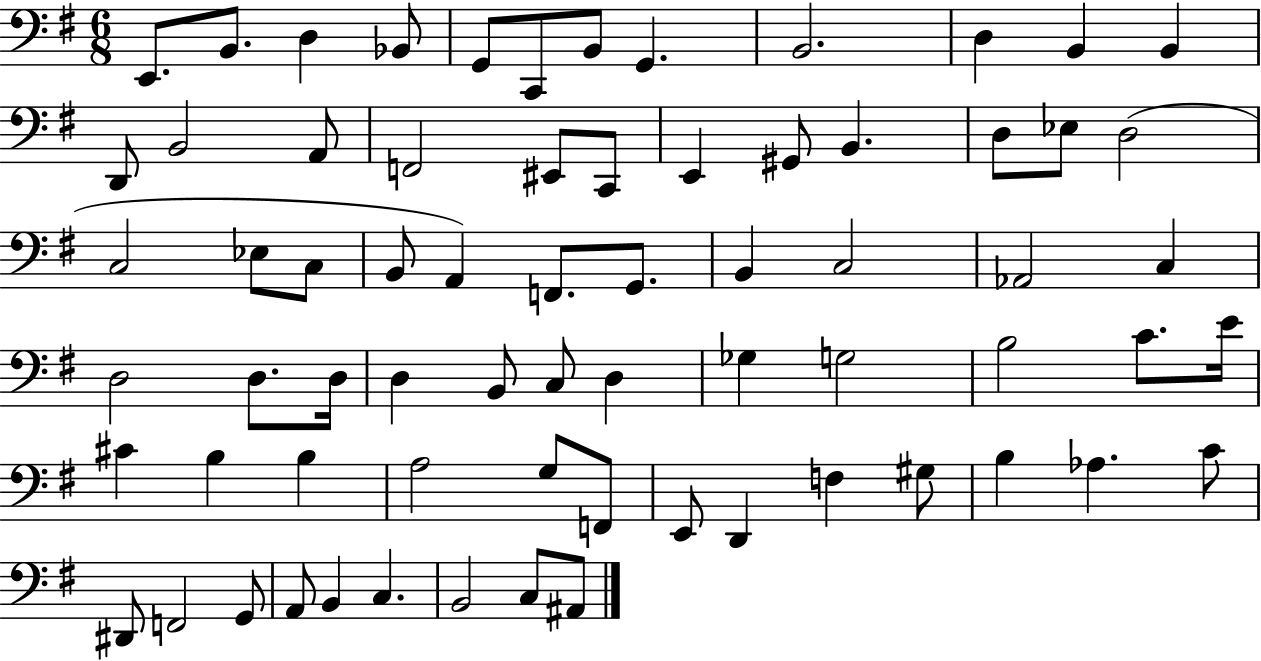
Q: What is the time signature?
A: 6/8